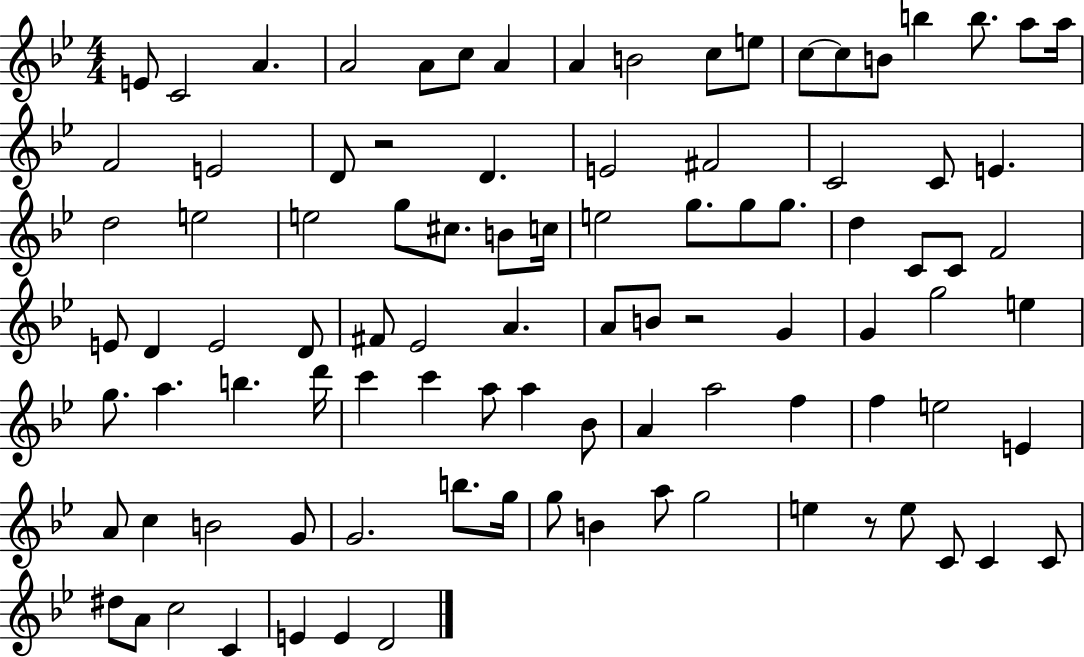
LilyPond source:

{
  \clef treble
  \numericTimeSignature
  \time 4/4
  \key bes \major
  e'8 c'2 a'4. | a'2 a'8 c''8 a'4 | a'4 b'2 c''8 e''8 | c''8~ c''8 b'8 b''4 b''8. a''8 a''16 | \break f'2 e'2 | d'8 r2 d'4. | e'2 fis'2 | c'2 c'8 e'4. | \break d''2 e''2 | e''2 g''8 cis''8. b'8 c''16 | e''2 g''8. g''8 g''8. | d''4 c'8 c'8 f'2 | \break e'8 d'4 e'2 d'8 | fis'8 ees'2 a'4. | a'8 b'8 r2 g'4 | g'4 g''2 e''4 | \break g''8. a''4. b''4. d'''16 | c'''4 c'''4 a''8 a''4 bes'8 | a'4 a''2 f''4 | f''4 e''2 e'4 | \break a'8 c''4 b'2 g'8 | g'2. b''8. g''16 | g''8 b'4 a''8 g''2 | e''4 r8 e''8 c'8 c'4 c'8 | \break dis''8 a'8 c''2 c'4 | e'4 e'4 d'2 | \bar "|."
}